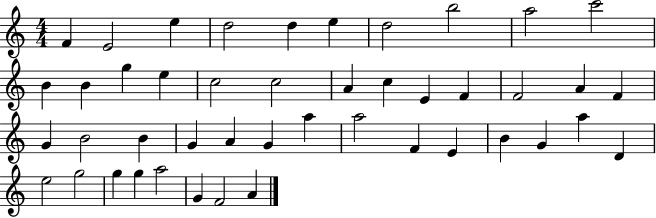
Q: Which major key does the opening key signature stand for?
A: C major